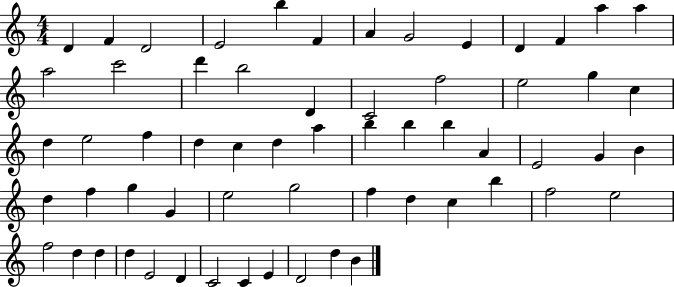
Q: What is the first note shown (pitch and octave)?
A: D4